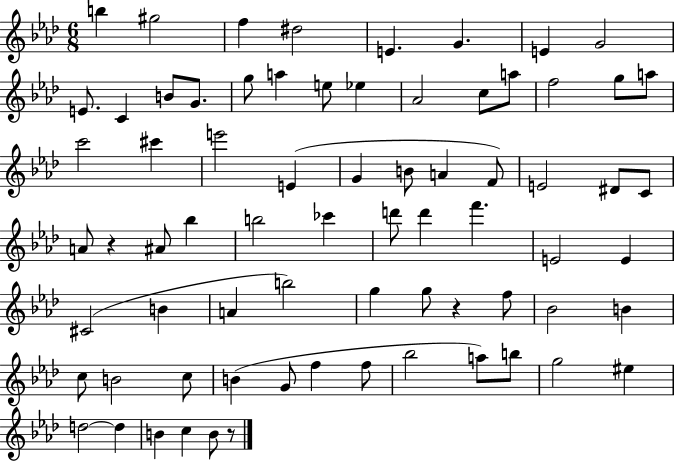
B5/q G#5/h F5/q D#5/h E4/q. G4/q. E4/q G4/h E4/e. C4/q B4/e G4/e. G5/e A5/q E5/e Eb5/q Ab4/h C5/e A5/e F5/h G5/e A5/e C6/h C#6/q E6/h E4/q G4/q B4/e A4/q F4/e E4/h D#4/e C4/e A4/e R/q A#4/e Bb5/q B5/h Cb6/q D6/e D6/q F6/q. E4/h E4/q C#4/h B4/q A4/q B5/h G5/q G5/e R/q F5/e Bb4/h B4/q C5/e B4/h C5/e B4/q G4/e F5/q F5/e Bb5/h A5/e B5/e G5/h E#5/q D5/h D5/q B4/q C5/q B4/e R/e